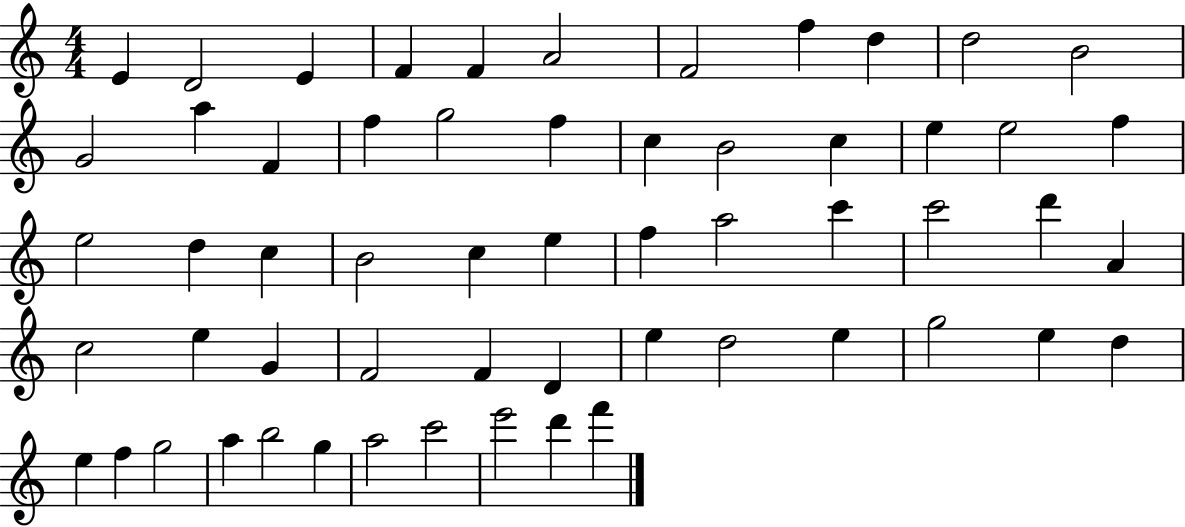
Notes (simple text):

E4/q D4/h E4/q F4/q F4/q A4/h F4/h F5/q D5/q D5/h B4/h G4/h A5/q F4/q F5/q G5/h F5/q C5/q B4/h C5/q E5/q E5/h F5/q E5/h D5/q C5/q B4/h C5/q E5/q F5/q A5/h C6/q C6/h D6/q A4/q C5/h E5/q G4/q F4/h F4/q D4/q E5/q D5/h E5/q G5/h E5/q D5/q E5/q F5/q G5/h A5/q B5/h G5/q A5/h C6/h E6/h D6/q F6/q